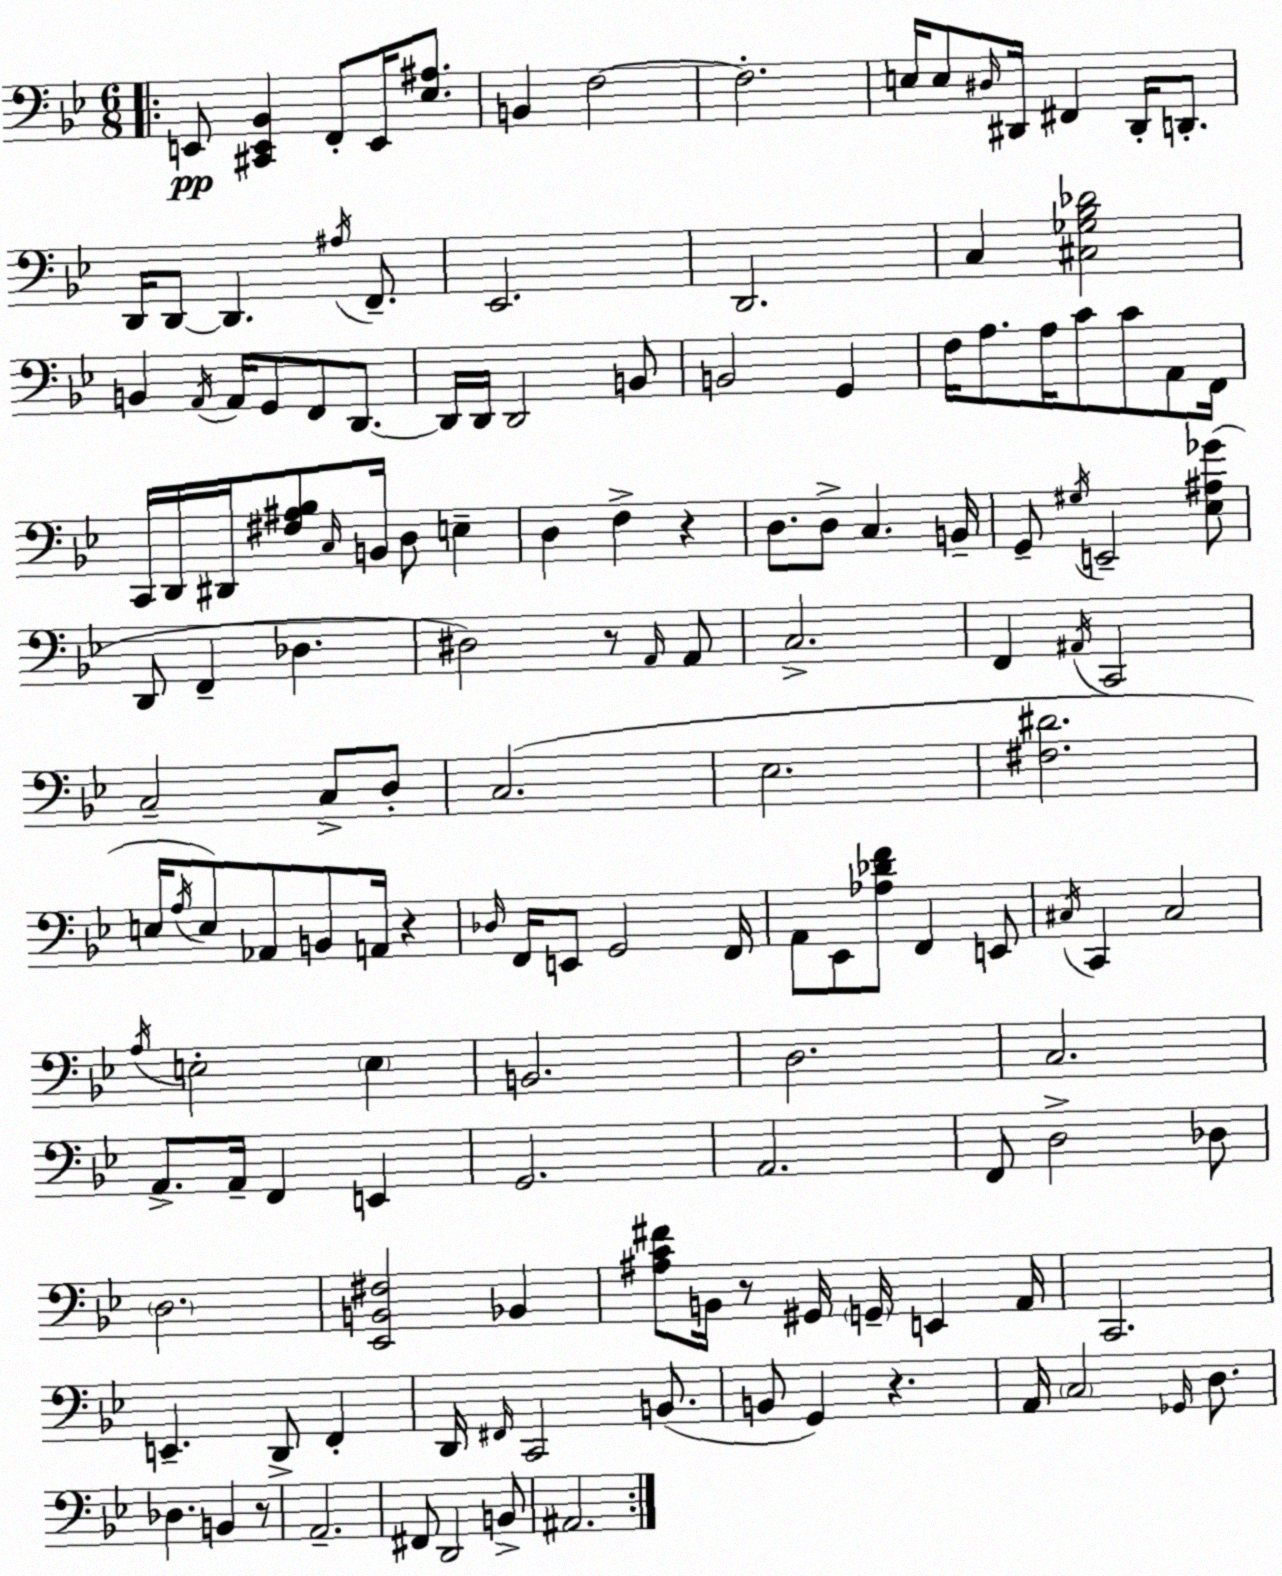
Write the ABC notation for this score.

X:1
T:
M:6/8
L:1/8
K:Gm clef=bass
|: !pp!=E,, [^C,,=E,,B,,]2 .F,, =E,,/2 [_E,^A,]3/2 | =B,,2 F,4- | .F,6 | =E,/2 =E, {^D,/2} ^D,,/2 ^F,,2 .^D,,/2 .=D,,3/2 |
D,,/2 D,,- D,,3 {/^A,/2} !tenuto!F,,3/2 | E,,6 | D,,6 | C,2 [^C,_G,B,_D]4 |
=B,,2 {/A,,/2} A,,/2 G,, F,, D,,3/2- | D,,/2 D,,/2 D,,4 =B,, | =B,,4 G,,2 | F,/2 A,3/2 A,/2 C C A,, F,,/2 |
C,,/2 D,,/2 ^D,,/2 [^F,^A,B,] {C,/2} =B,,/2 =D, !tenuto!=E,2 | D,2 !accent!F,2 z2 | D,3/2 !accent!D, C,3 !tenuto!=B,,/2 | !tenuto!G,, {/^G,/2} !tenuto!=E,,4 ([_E,^A,_G] |
D,, !tenuto!F,,2 _D,3 | ^D,4) z {A,,/2} A,, | !accent!C,6 | F,,2 {/^A,,/2} C,,4 |
!tenuto!C,4 !accent!C, .D, | (C,6 | E,6 | [^F,^D]6 |
=E,/2 {/A,/2} =E,) _A,, =B,, =A,,/2 z2 | {_D,/2} F,,/2 =E,, G,,4 F,,/2 | A,, E,, [_A,_DF] F,,2 =E,, | {/^C,/2} =C,,2 ^C,4 |
{/A,/2} .=E,4 =E,2 | =B,,6 | D,6 | C,6 |
!accent!A,,3/2 !tenuto!A,,/2 F,,2 =E,,2 | G,,6 | A,,6 | F,, !accent!D,4 _D, |
D,6 | [E,,=B,,^F,]4 _B,,2 | [^A,C^F] =B,,/2 z ^G,,/2 !tenuto!=G,,/2 =E,,2 =A,,/2 | C,,6 |
!tenuto!=E,,3 !accent!D,, .F,,2 | D,,/2 {^F,,/2} C,,4 (=B,,3/2 | =B,, G,,2) z3 | A,,/2 C,4 {_G,,/2} D,3/2 |
_D,3 =B,,2 z | !tenuto!A,,6 | ^F,, D,,4 !accent!=B,, | ^A,,6 :|